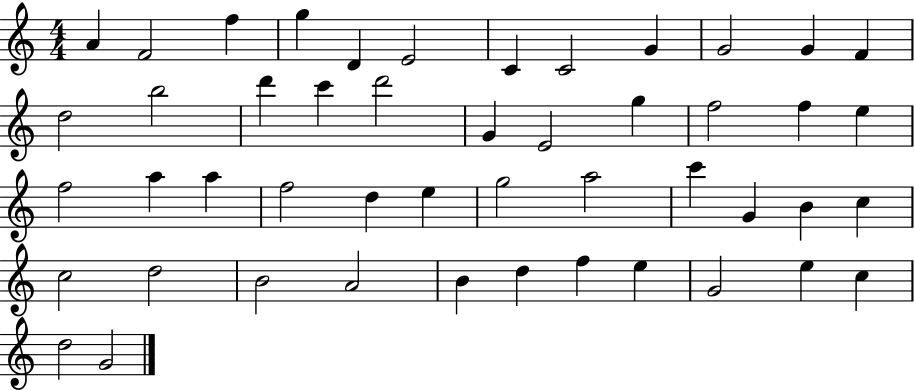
A4/q F4/h F5/q G5/q D4/q E4/h C4/q C4/h G4/q G4/h G4/q F4/q D5/h B5/h D6/q C6/q D6/h G4/q E4/h G5/q F5/h F5/q E5/q F5/h A5/q A5/q F5/h D5/q E5/q G5/h A5/h C6/q G4/q B4/q C5/q C5/h D5/h B4/h A4/h B4/q D5/q F5/q E5/q G4/h E5/q C5/q D5/h G4/h